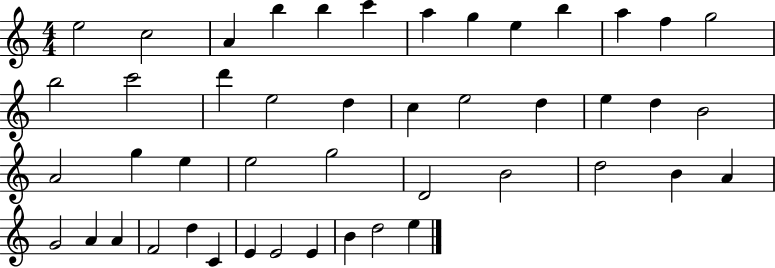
X:1
T:
M:4/4
L:1/8
K:C
e4 c4 | A2 b2 b2 c'2 | a2 g2 e2 b2 | a2 f2 g4 |
b4 c'4 | d'2 e4 d2 | c2 e4 d2 | e2 d2 B4 |
A4 g2 e2 | e4 g4 | D4 B4 | d4 B2 A2 |
G4 A2 A2 | F4 d2 C2 | E2 E4 E2 | B2 d4 e2 |]